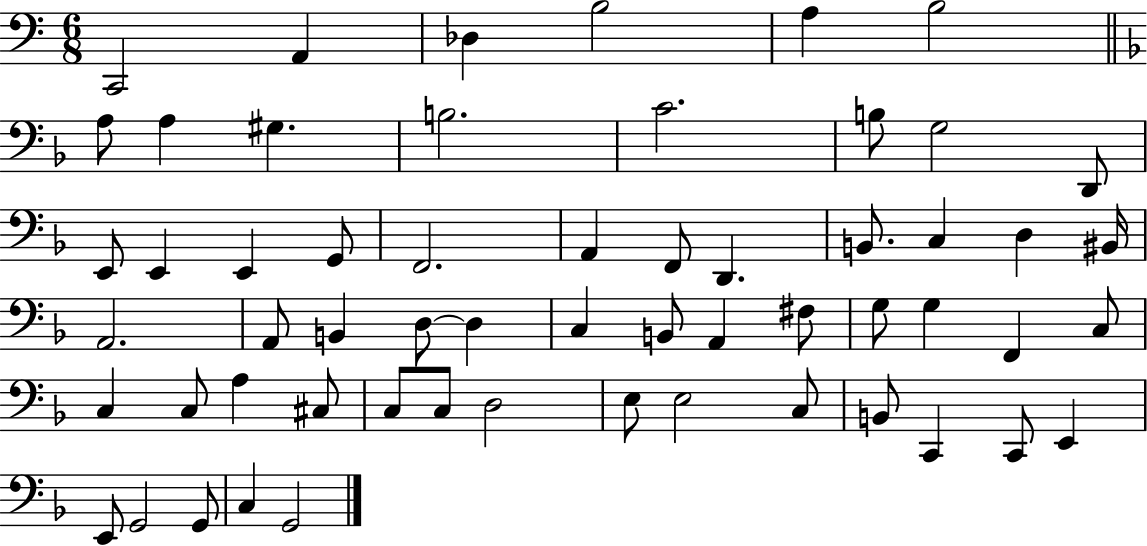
{
  \clef bass
  \numericTimeSignature
  \time 6/8
  \key c \major
  c,2 a,4 | des4 b2 | a4 b2 | \bar "||" \break \key f \major a8 a4 gis4. | b2. | c'2. | b8 g2 d,8 | \break e,8 e,4 e,4 g,8 | f,2. | a,4 f,8 d,4. | b,8. c4 d4 bis,16 | \break a,2. | a,8 b,4 d8~ d4 | c4 b,8 a,4 fis8 | g8 g4 f,4 c8 | \break c4 c8 a4 cis8 | c8 c8 d2 | e8 e2 c8 | b,8 c,4 c,8 e,4 | \break e,8 g,2 g,8 | c4 g,2 | \bar "|."
}